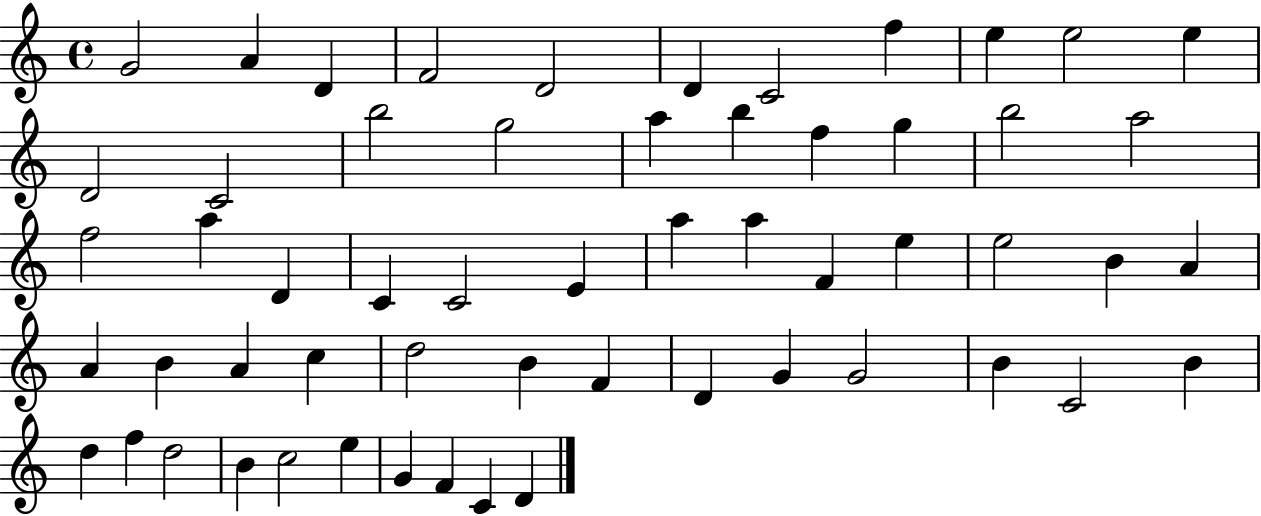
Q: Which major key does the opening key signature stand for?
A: C major